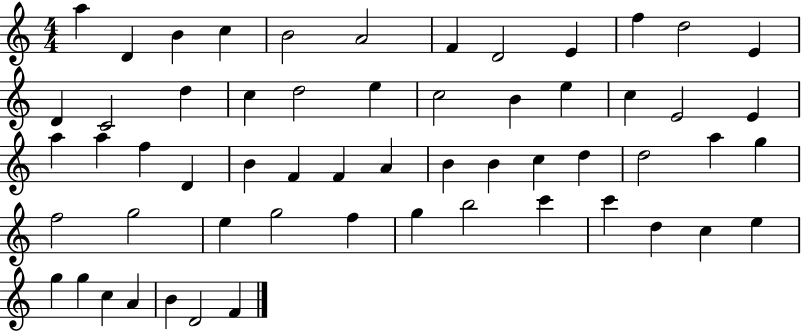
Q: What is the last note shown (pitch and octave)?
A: F4